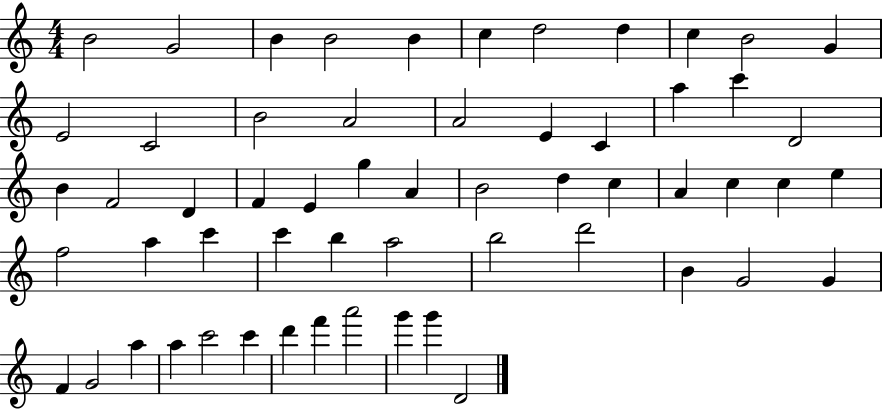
B4/h G4/h B4/q B4/h B4/q C5/q D5/h D5/q C5/q B4/h G4/q E4/h C4/h B4/h A4/h A4/h E4/q C4/q A5/q C6/q D4/h B4/q F4/h D4/q F4/q E4/q G5/q A4/q B4/h D5/q C5/q A4/q C5/q C5/q E5/q F5/h A5/q C6/q C6/q B5/q A5/h B5/h D6/h B4/q G4/h G4/q F4/q G4/h A5/q A5/q C6/h C6/q D6/q F6/q A6/h G6/q G6/q D4/h